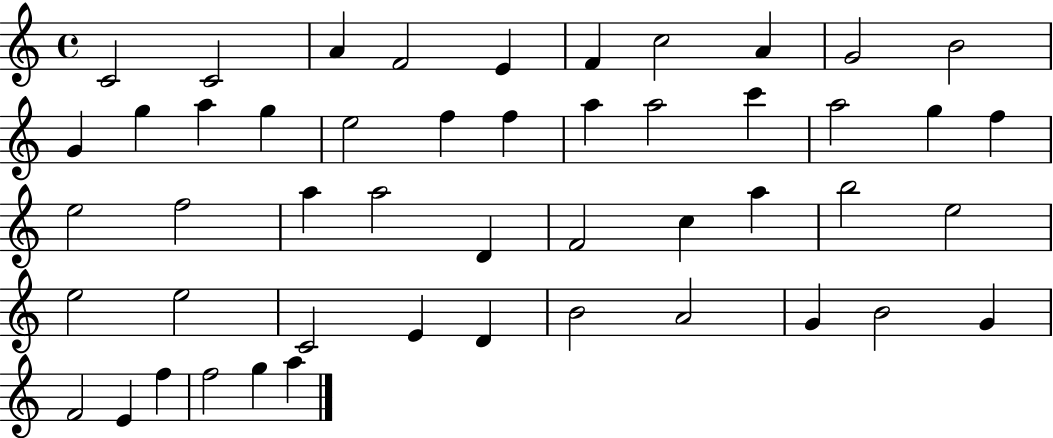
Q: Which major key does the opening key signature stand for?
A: C major